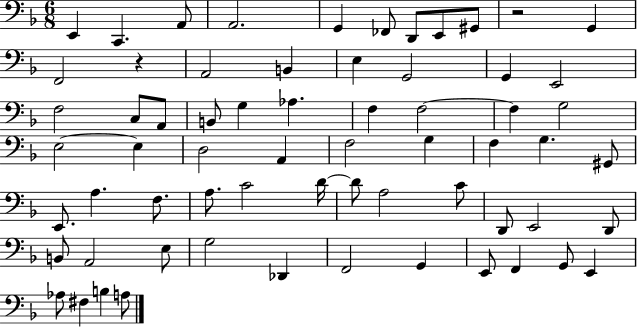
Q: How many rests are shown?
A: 2